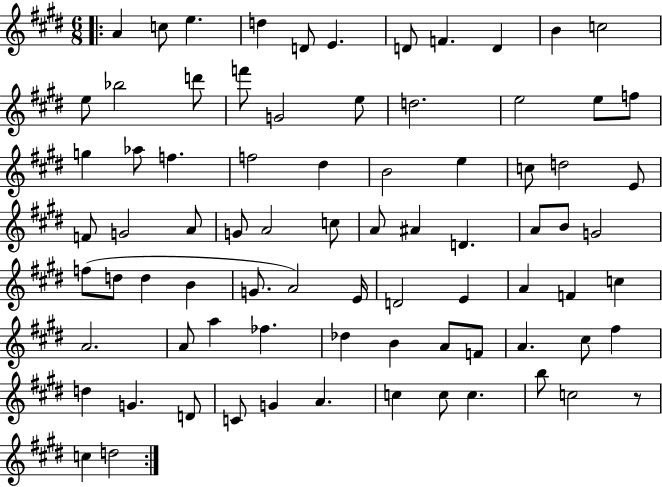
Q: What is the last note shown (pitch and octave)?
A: D5